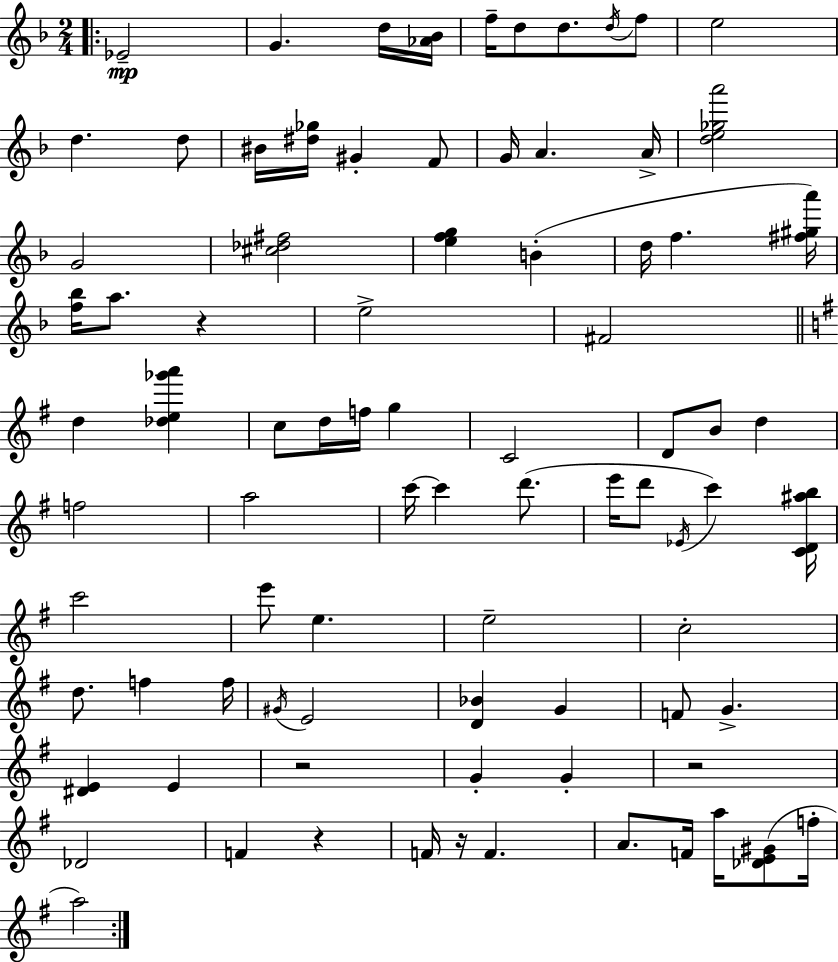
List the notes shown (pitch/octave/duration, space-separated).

Eb4/h G4/q. D5/s [Ab4,Bb4]/s F5/s D5/e D5/e. {D5/s} F5/e E5/h D5/q. D5/e B#4/s [D#5,Gb5]/s G#4/q F4/e G4/s A4/q. A4/s [D5,E5,Gb5,A6]/h G4/h [C#5,Db5,F#5]/h [E5,F5,G5]/q B4/q D5/s F5/q. [F#5,G#5,A6]/s [F5,Bb5]/s A5/e. R/q E5/h F#4/h D5/q [Db5,E5,Gb6,A6]/q C5/e D5/s F5/s G5/q C4/h D4/e B4/e D5/q F5/h A5/h C6/s C6/q D6/e. E6/s D6/e {Eb4/s} C6/q [C4,D4,A#5,B5]/s C6/h E6/e E5/q. E5/h C5/h D5/e. F5/q F5/s {G#4/s} E4/h [D4,Bb4]/q G4/q F4/e G4/q. [D#4,E4]/q E4/q R/h G4/q G4/q R/h Db4/h F4/q R/q F4/s R/s F4/q. A4/e. F4/s A5/s [Db4,E4,G#4]/e F5/s A5/h